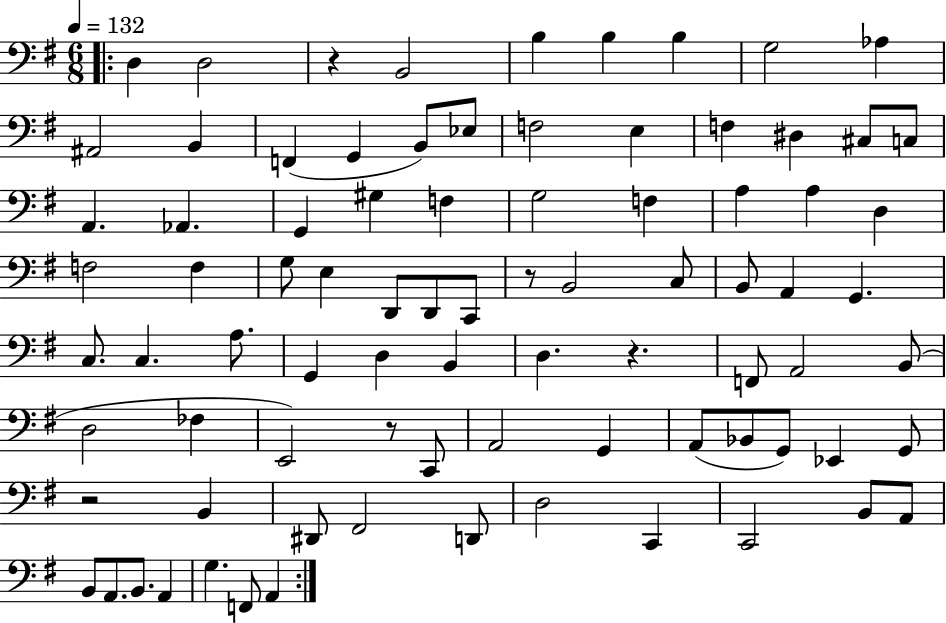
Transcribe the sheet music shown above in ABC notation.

X:1
T:
M:6/8
L:1/8
Q:1/4=132
K:G clef=bass
|: D,2 D,4 | z2 B,,4 | B,2 B,2 B,2 | G,4 _A,2 |
^A,,4 B,,2 | (=F,,2 G,,2 B,,) _E, | =F,4 E,2 | =F,2 ^D,2 ^C, =C, |
A,,3 _A,,3 | G,,2 ^G,2 =F,2 | G,4 =F,2 | A,2 A,2 D,2 |
=F,4 =F,2 | G, E,2 D,, D,, C,, | z B,,4 C, | B,, A,,2 G,,3 |
C,3/2 C,3 A,3/2 | G,,2 D,2 B,,2 | D,3 z3 | =F,, A,,4 (B,, |
D,4 _F,2 | E,,4) z C,, | A,,4 G,,2 | (A,, _B,, G,,) _E,,2 G,, |
z4 B,,2 | ^D,, F,,4 =D,, | D,4 C,,2 | C,,4 B,, A,, |
B,, A,,3/2 B,,3/2 A,,2 | G,3 =F,, A,,2 :|